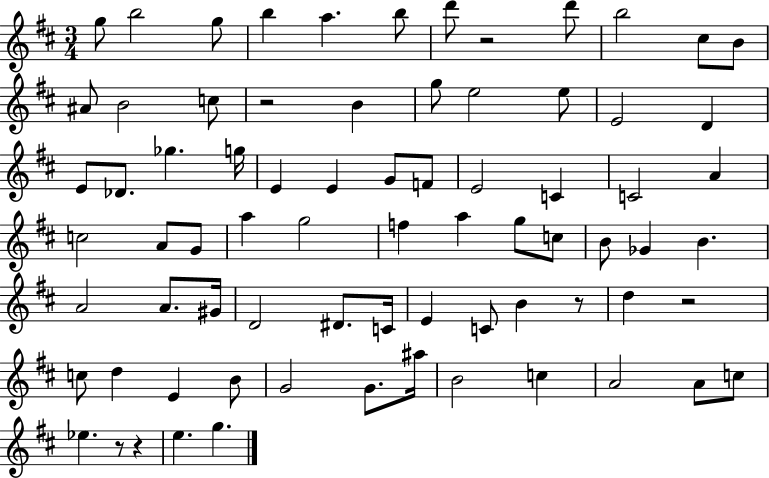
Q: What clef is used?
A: treble